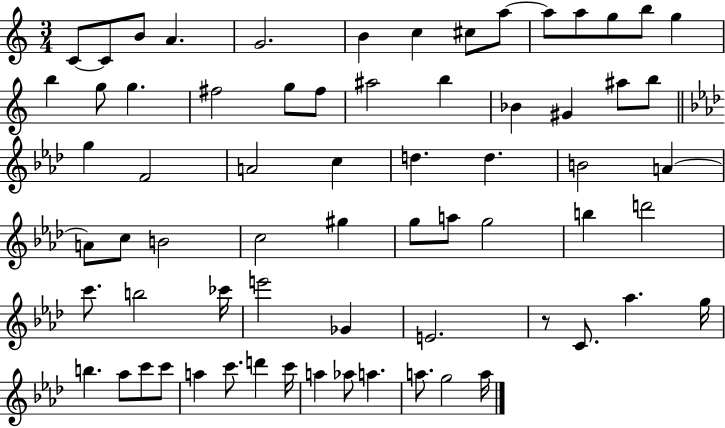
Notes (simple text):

C4/e C4/e B4/e A4/q. G4/h. B4/q C5/q C#5/e A5/e A5/e A5/e G5/e B5/e G5/q B5/q G5/e G5/q. F#5/h G5/e F#5/e A#5/h B5/q Bb4/q G#4/q A#5/e B5/e G5/q F4/h A4/h C5/q D5/q. D5/q. B4/h A4/q A4/e C5/e B4/h C5/h G#5/q G5/e A5/e G5/h B5/q D6/h C6/e. B5/h Cb6/s E6/h Gb4/q E4/h. R/e C4/e. Ab5/q. G5/s B5/q. Ab5/e C6/e C6/e A5/q C6/e. D6/q C6/s A5/q Ab5/e A5/q. A5/e. G5/h A5/s